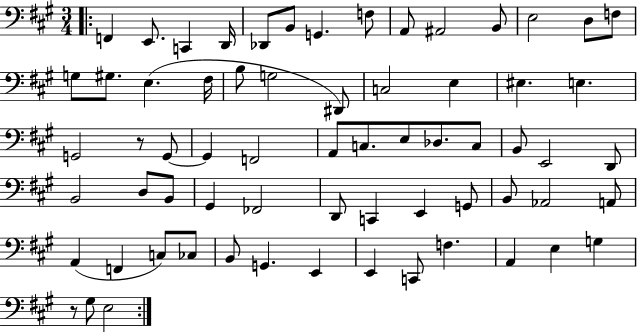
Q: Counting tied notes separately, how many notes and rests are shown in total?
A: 66